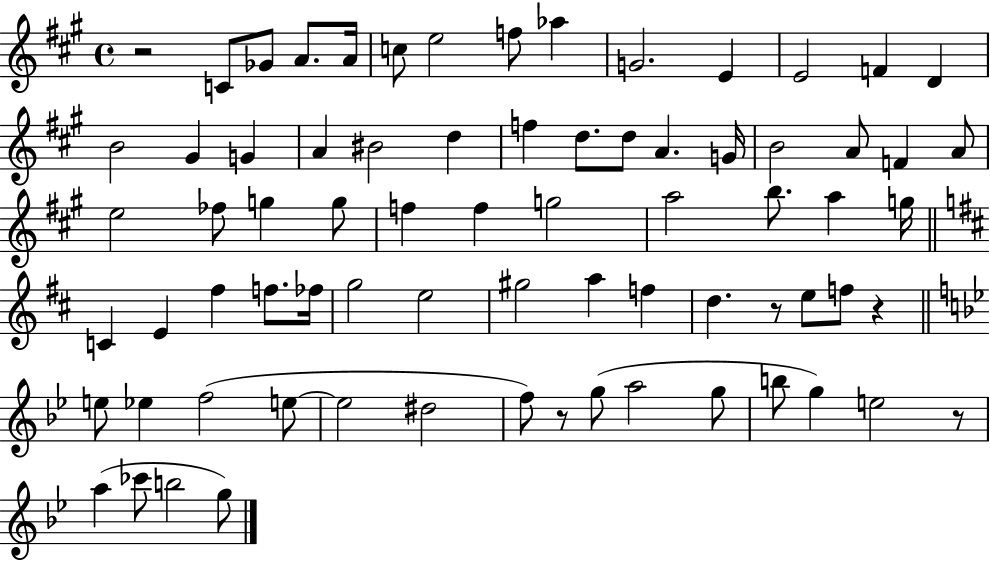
{
  \clef treble
  \time 4/4
  \defaultTimeSignature
  \key a \major
  r2 c'8 ges'8 a'8. a'16 | c''8 e''2 f''8 aes''4 | g'2. e'4 | e'2 f'4 d'4 | \break b'2 gis'4 g'4 | a'4 bis'2 d''4 | f''4 d''8. d''8 a'4. g'16 | b'2 a'8 f'4 a'8 | \break e''2 fes''8 g''4 g''8 | f''4 f''4 g''2 | a''2 b''8. a''4 g''16 | \bar "||" \break \key d \major c'4 e'4 fis''4 f''8. fes''16 | g''2 e''2 | gis''2 a''4 f''4 | d''4. r8 e''8 f''8 r4 | \break \bar "||" \break \key g \minor e''8 ees''4 f''2( e''8~ | e''2 dis''2 | f''8) r8 g''8( a''2 g''8 | b''8 g''4) e''2 r8 | \break a''4( ces'''8 b''2 g''8) | \bar "|."
}